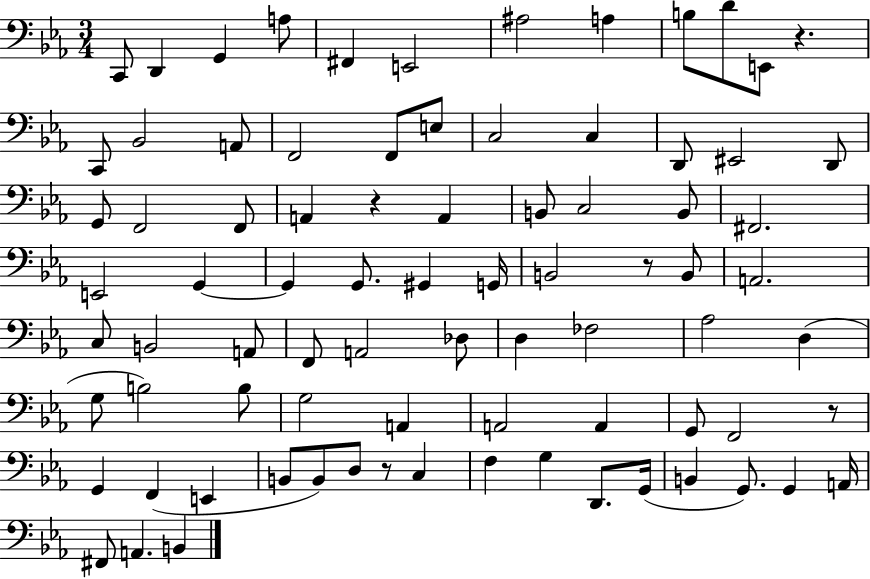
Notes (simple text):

C2/e D2/q G2/q A3/e F#2/q E2/h A#3/h A3/q B3/e D4/e E2/e R/q. C2/e Bb2/h A2/e F2/h F2/e E3/e C3/h C3/q D2/e E#2/h D2/e G2/e F2/h F2/e A2/q R/q A2/q B2/e C3/h B2/e F#2/h. E2/h G2/q G2/q G2/e. G#2/q G2/s B2/h R/e B2/e A2/h. C3/e B2/h A2/e F2/e A2/h Db3/e D3/q Fb3/h Ab3/h D3/q G3/e B3/h B3/e G3/h A2/q A2/h A2/q G2/e F2/h R/e G2/q F2/q E2/q B2/e B2/e D3/e R/e C3/q F3/q G3/q D2/e. G2/s B2/q G2/e. G2/q A2/s F#2/e A2/q. B2/q